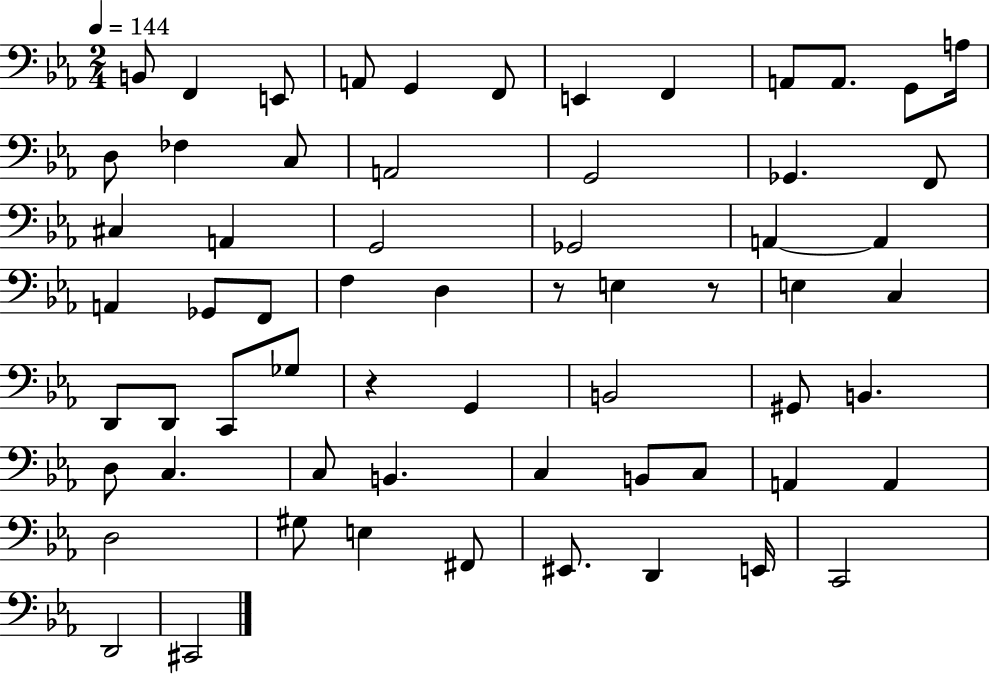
X:1
T:
M:2/4
L:1/8
Q:1/4=144
K:Eb clef=bass
=B,, F,,2 =E,, | =A,, G,,2 F,, | =E,,2 F,,2 | =A,, =A,,3/2 G,, =A,/2 |
D, _F,2 C, | =A,,4 | G,,4 | _G,,3 F,, |
^C,2 =A,,2 | G,,4 | _G,,4 | =A,,2- =A,,2 |
=A,,2 _G,, F,, | F,2 D,2 | z =E,2 z | =E,2 C,2 |
D,, D,, C,, _G, | z2 G,,2 | =B,,4 | ^G,, =B,,3 |
D, C,3 | C, =B,,3 | C,2 =B,, C, | =A,,2 =A,,2 |
D,4 | ^G, =E,2 ^F,, | ^E,,3/2 D,,2 =E,,/2 | C,,4 |
D,,4 | ^C,,4 |]